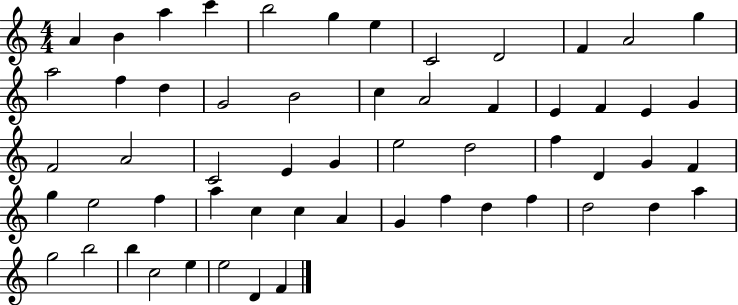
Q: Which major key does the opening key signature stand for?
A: C major